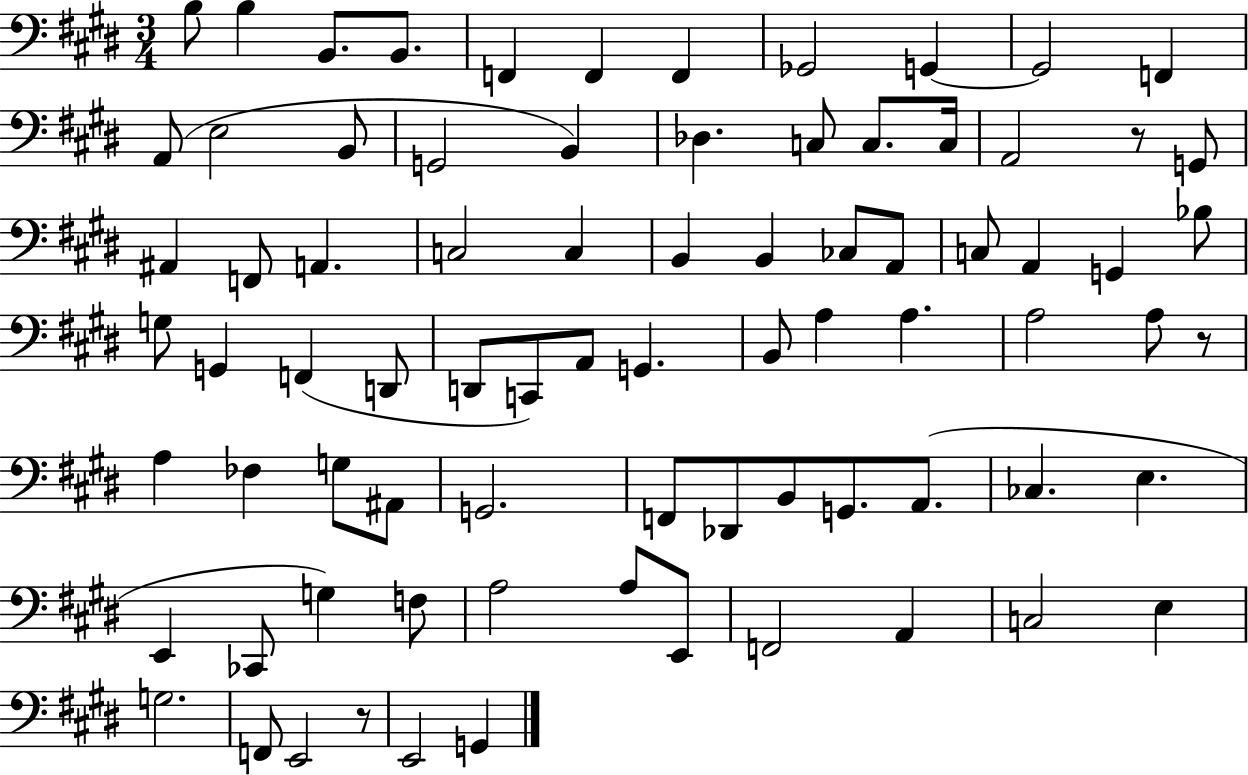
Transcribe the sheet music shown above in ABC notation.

X:1
T:
M:3/4
L:1/8
K:E clef=bass
B, B,2 B,,3/2 B,,3/2 | =F,,2 =F,,2 =F,,2 | _G,,4 =G,,2- | =G,,4 =F,,2 |
(A,, E,4 B,, | =G,,4 B,,2) | _D,3 =C, =C,3/2 =C,/2 | A,,4 z =G,, |
^A,,2 =F,, =A,,3 | =C,4 =C,2 | B,,2 B,,2 _C, A,, | =C, A,,2 =G,,2 _B, |
=G, =G,,2 (=F,,2 =D,, | =D,, =C,,) A,, =G,,3 | B,, A,2 A,3 | A,4 A, z |
A,2 _F,2 =G, ^A,, | =G,,6 | =F,, _D,, B,, =G,,3/2 (A,,3/2 | _C,3 E,3 |
E,,2 _C,, =G,2) =F, | A,4 A, E,, | =F,,4 A,,2 | =C,4 E,2 |
=G,6 | =F,, E,,4 z | E,,4 =G,,2 |]